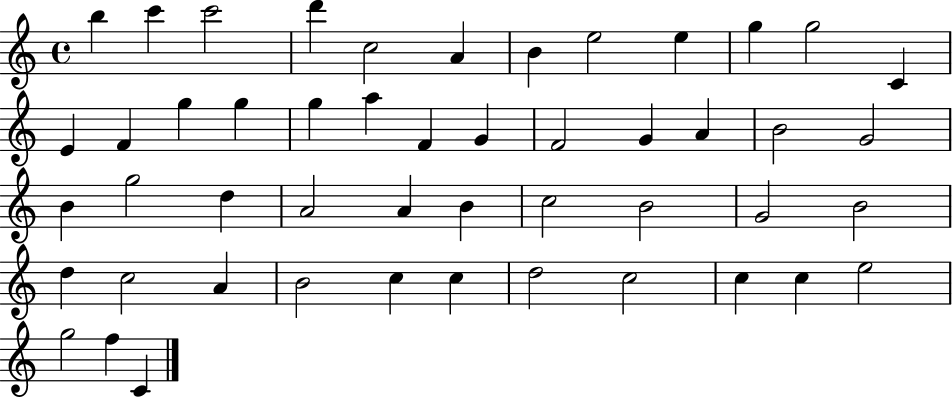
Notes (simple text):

B5/q C6/q C6/h D6/q C5/h A4/q B4/q E5/h E5/q G5/q G5/h C4/q E4/q F4/q G5/q G5/q G5/q A5/q F4/q G4/q F4/h G4/q A4/q B4/h G4/h B4/q G5/h D5/q A4/h A4/q B4/q C5/h B4/h G4/h B4/h D5/q C5/h A4/q B4/h C5/q C5/q D5/h C5/h C5/q C5/q E5/h G5/h F5/q C4/q